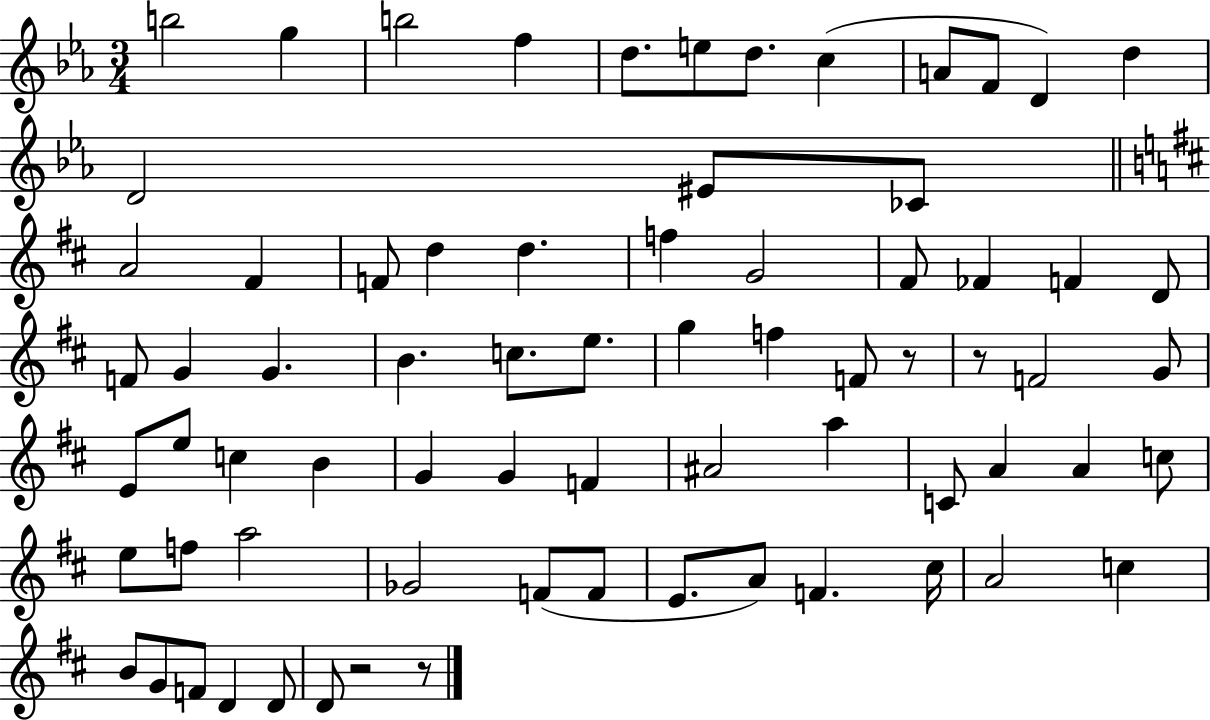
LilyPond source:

{
  \clef treble
  \numericTimeSignature
  \time 3/4
  \key ees \major
  b''2 g''4 | b''2 f''4 | d''8. e''8 d''8. c''4( | a'8 f'8 d'4) d''4 | \break d'2 eis'8 ces'8 | \bar "||" \break \key d \major a'2 fis'4 | f'8 d''4 d''4. | f''4 g'2 | fis'8 fes'4 f'4 d'8 | \break f'8 g'4 g'4. | b'4. c''8. e''8. | g''4 f''4 f'8 r8 | r8 f'2 g'8 | \break e'8 e''8 c''4 b'4 | g'4 g'4 f'4 | ais'2 a''4 | c'8 a'4 a'4 c''8 | \break e''8 f''8 a''2 | ges'2 f'8( f'8 | e'8. a'8) f'4. cis''16 | a'2 c''4 | \break b'8 g'8 f'8 d'4 d'8 | d'8 r2 r8 | \bar "|."
}